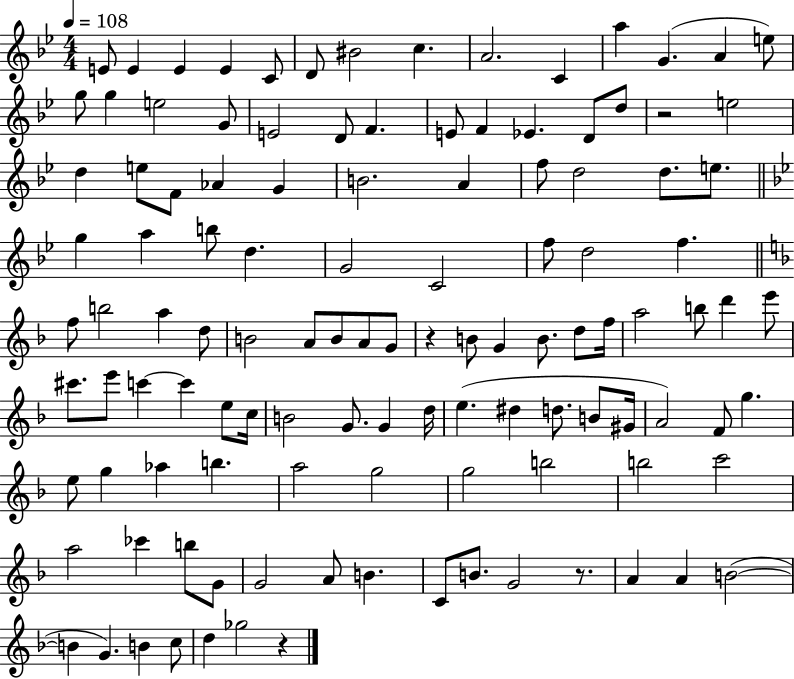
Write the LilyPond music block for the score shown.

{
  \clef treble
  \numericTimeSignature
  \time 4/4
  \key bes \major
  \tempo 4 = 108
  e'8 e'4 e'4 e'4 c'8 | d'8 bis'2 c''4. | a'2. c'4 | a''4 g'4.( a'4 e''8) | \break g''8 g''4 e''2 g'8 | e'2 d'8 f'4. | e'8 f'4 ees'4. d'8 d''8 | r2 e''2 | \break d''4 e''8 f'8 aes'4 g'4 | b'2. a'4 | f''8 d''2 d''8. e''8. | \bar "||" \break \key bes \major g''4 a''4 b''8 d''4. | g'2 c'2 | f''8 d''2 f''4. | \bar "||" \break \key f \major f''8 b''2 a''4 d''8 | b'2 a'8 b'8 a'8 g'8 | r4 b'8 g'4 b'8. d''8 f''16 | a''2 b''8 d'''4 e'''8 | \break cis'''8. e'''8 c'''4~ c'''4 e''8 c''16 | b'2 g'8. g'4 d''16 | e''4.( dis''4 d''8. b'8 gis'16 | a'2) f'8 g''4. | \break e''8 g''4 aes''4 b''4. | a''2 g''2 | g''2 b''2 | b''2 c'''2 | \break a''2 ces'''4 b''8 g'8 | g'2 a'8 b'4. | c'8 b'8. g'2 r8. | a'4 a'4 b'2~( | \break b'4 g'4.) b'4 c''8 | d''4 ges''2 r4 | \bar "|."
}